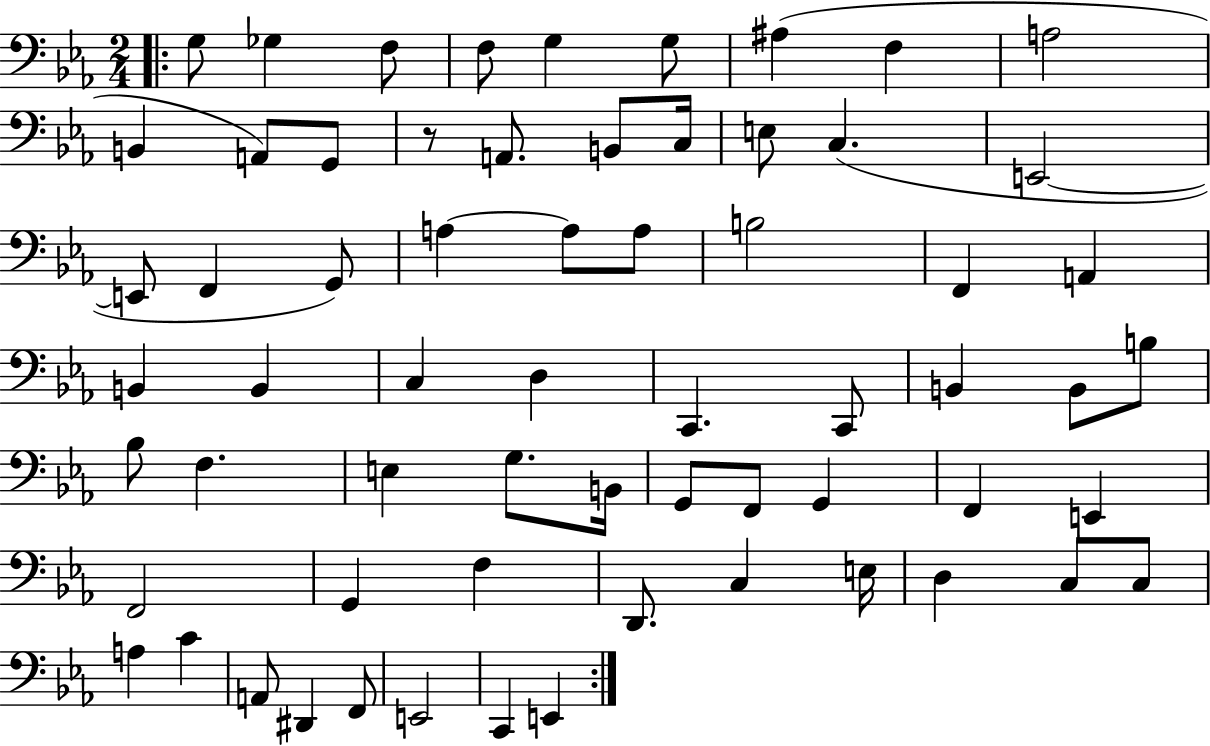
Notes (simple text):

G3/e Gb3/q F3/e F3/e G3/q G3/e A#3/q F3/q A3/h B2/q A2/e G2/e R/e A2/e. B2/e C3/s E3/e C3/q. E2/h E2/e F2/q G2/e A3/q A3/e A3/e B3/h F2/q A2/q B2/q B2/q C3/q D3/q C2/q. C2/e B2/q B2/e B3/e Bb3/e F3/q. E3/q G3/e. B2/s G2/e F2/e G2/q F2/q E2/q F2/h G2/q F3/q D2/e. C3/q E3/s D3/q C3/e C3/e A3/q C4/q A2/e D#2/q F2/e E2/h C2/q E2/q